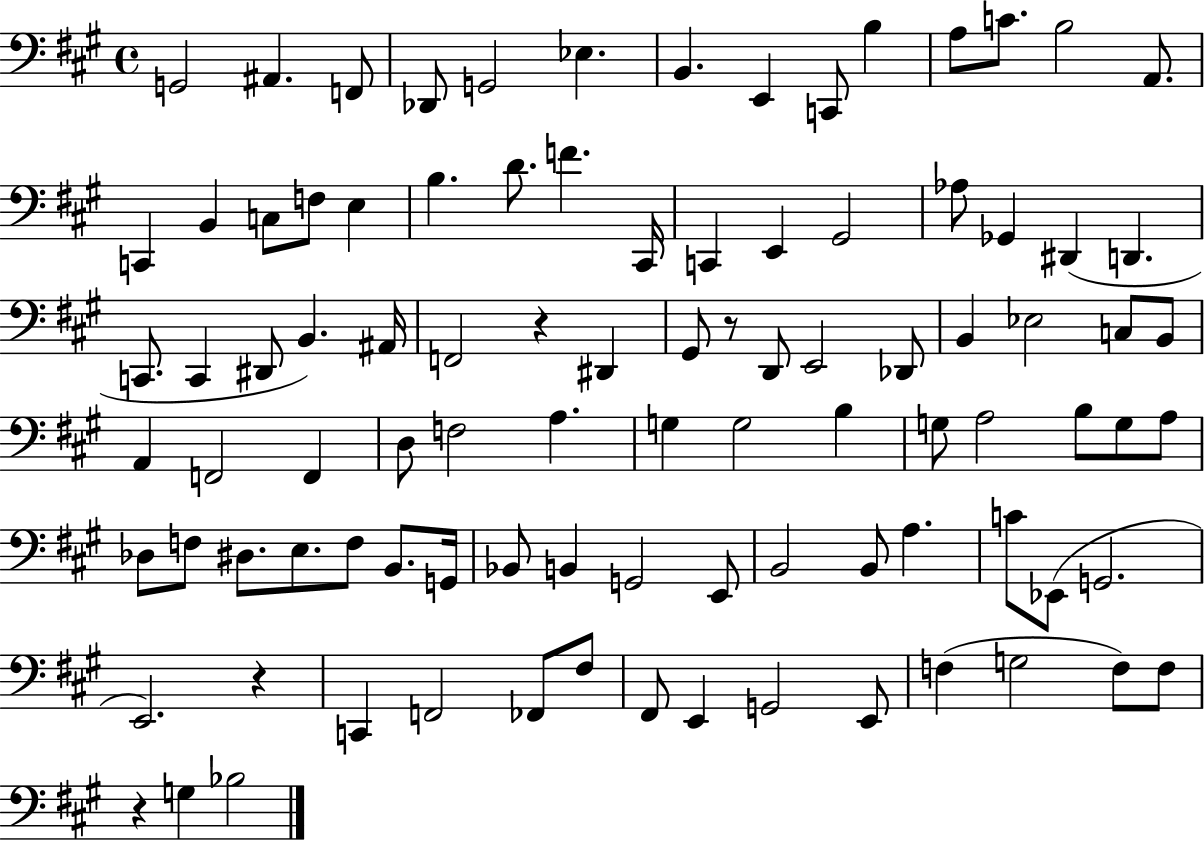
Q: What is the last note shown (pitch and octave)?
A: Bb3